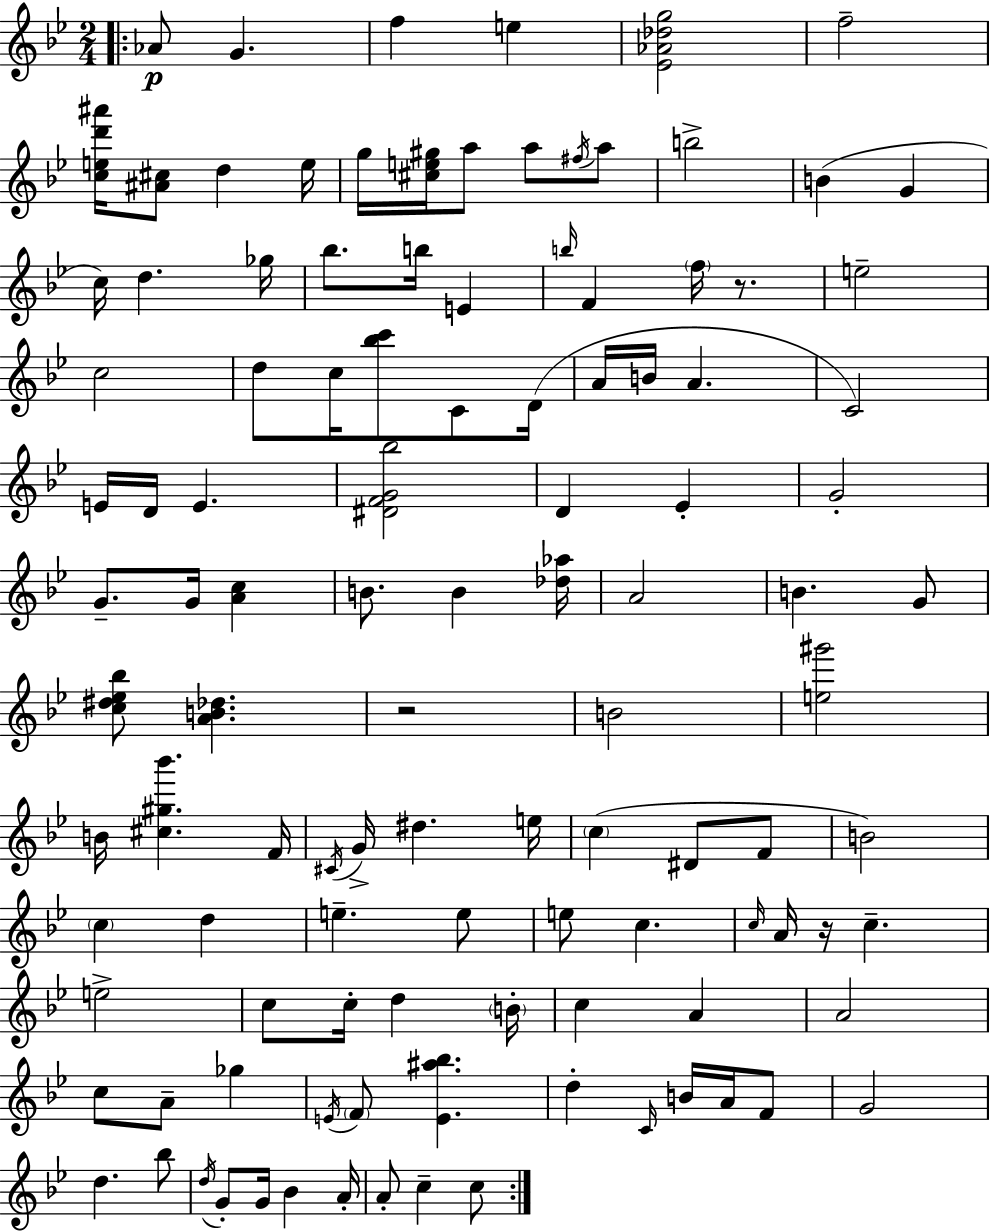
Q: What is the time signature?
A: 2/4